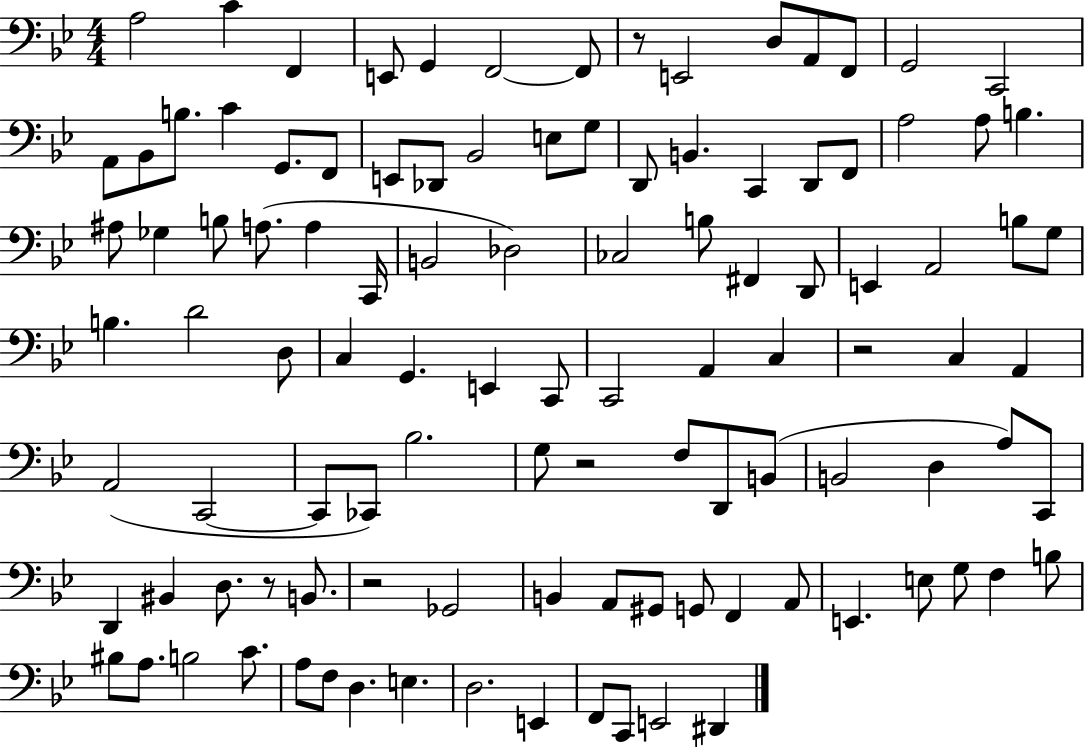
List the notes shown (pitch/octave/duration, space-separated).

A3/h C4/q F2/q E2/e G2/q F2/h F2/e R/e E2/h D3/e A2/e F2/e G2/h C2/h A2/e Bb2/e B3/e. C4/q G2/e. F2/e E2/e Db2/e Bb2/h E3/e G3/e D2/e B2/q. C2/q D2/e F2/e A3/h A3/e B3/q. A#3/e Gb3/q B3/e A3/e. A3/q C2/s B2/h Db3/h Cb3/h B3/e F#2/q D2/e E2/q A2/h B3/e G3/e B3/q. D4/h D3/e C3/q G2/q. E2/q C2/e C2/h A2/q C3/q R/h C3/q A2/q A2/h C2/h C2/e Cb2/e Bb3/h. G3/e R/h F3/e D2/e B2/e B2/h D3/q A3/e C2/e D2/q B#2/q D3/e. R/e B2/e. R/h Gb2/h B2/q A2/e G#2/e G2/e F2/q A2/e E2/q. E3/e G3/e F3/q B3/e B#3/e A3/e. B3/h C4/e. A3/e F3/e D3/q. E3/q. D3/h. E2/q F2/e C2/e E2/h D#2/q